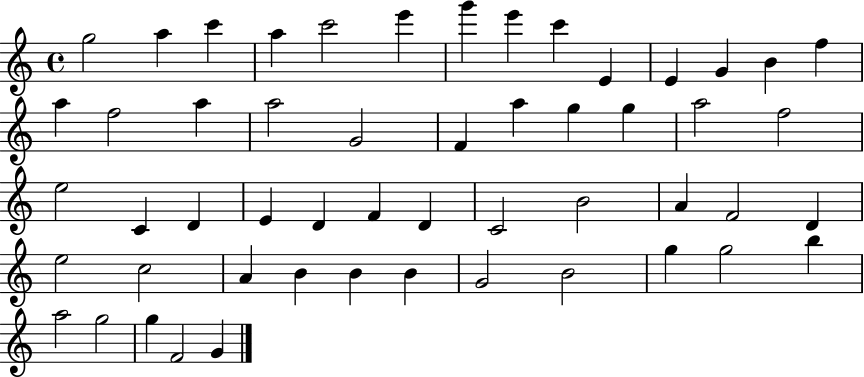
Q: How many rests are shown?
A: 0